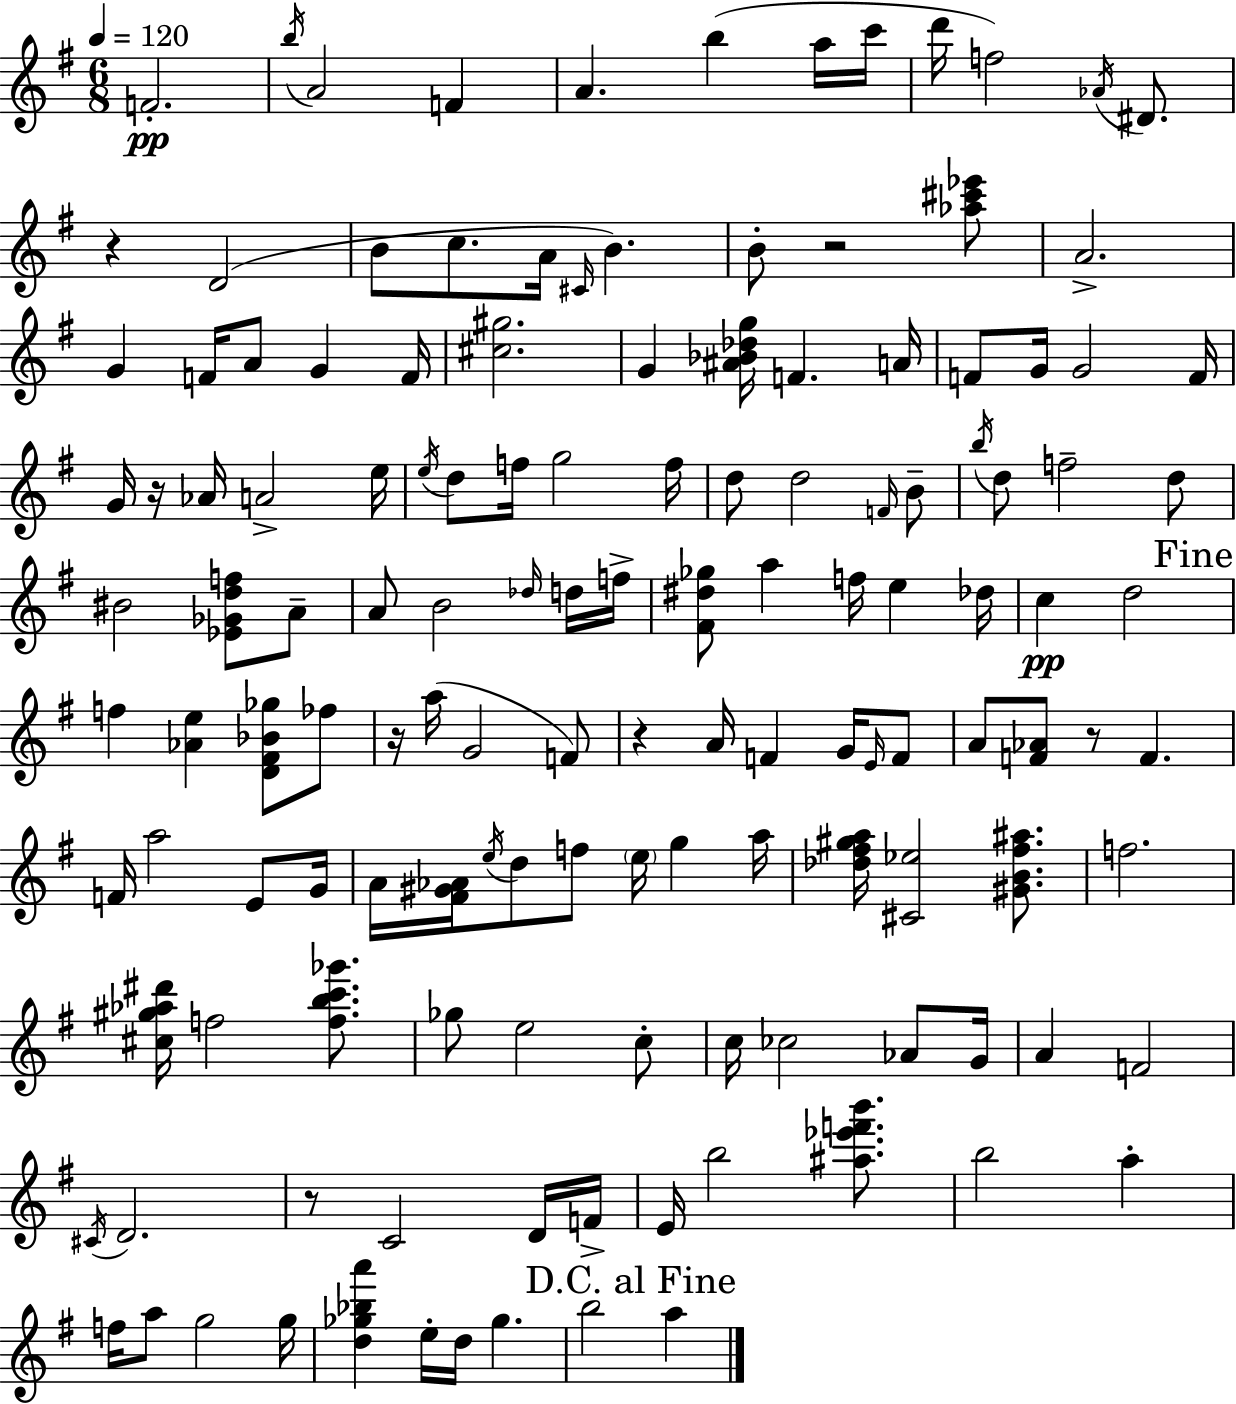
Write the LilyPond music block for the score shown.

{
  \clef treble
  \numericTimeSignature
  \time 6/8
  \key g \major
  \tempo 4 = 120
  f'2.-.\pp | \acciaccatura { b''16 } a'2 f'4 | a'4. b''4( a''16 c'''16 | d'''16 f''2) \acciaccatura { aes'16 } dis'8. | \break r4 d'2( | b'8 c''8. a'16 \grace { cis'16 } b'4.) | b'8-. r2 <aes'' cis''' ees'''>8 | a'2.-> | \break g'4 f'16 a'8 g'4 f'16 | <cis'' gis''>2. | g'4 <ais' bes' des'' g''>16 f'4. a'16 | f'8 g'16 g'2 f'16 | \break g'16 r16 aes'16 a'2-> e''16 | \acciaccatura { e''16 } d''8 f''16 g''2 f''16 | d''8 d''2 \grace { f'16 } b'8-- | \acciaccatura { b''16 } d''8 f''2-- d''8 | \break bis'2 <ees' ges' d'' f''>8 a'8-- | a'8 b'2 \grace { des''16 } d''16 f''16-> | <fis' dis'' ges''>8 a''4 f''16 e''4 des''16 | c''4\pp d''2 | \break \once \override Score.RehearsalMark.break-visibility = #begin-of-line-invisible \once \override Score.RehearsalMark.self-alignment-X = #RIGHT \mark "Fine" f''4 <aes' e''>4 <d' fis' bes' ges''>8 fes''8 | r16 a''16( g'2 f'8) | r4 a'16 f'4 g'16 \grace { e'16 } f'8 | a'8 <f' aes'>8 r8 f'4. | \break f'16 a''2 e'8 g'16 | a'16 <fis' gis' aes'>16 \acciaccatura { e''16 } d''8 f''8 \parenthesize e''16 g''4 a''16 | <des'' fis'' gis'' a''>16 <cis' ees''>2 <gis' b' fis'' ais''>8. | f''2. | \break <cis'' gis'' aes'' dis'''>16 f''2 <f'' b'' c''' ges'''>8. | ges''8 e''2 c''8-. | c''16 ces''2 aes'8 g'16 | a'4 f'2 | \break \acciaccatura { cis'16 } d'2. | r8 c'2 d'16 f'16-> | e'16 b''2 <ais'' ees''' f''' b'''>8. | b''2 a''4-. | \break f''16 a''8 g''2 g''16 | <d'' ges'' bes'' a'''>4 e''16-. d''16 ges''4. | b''2 a''4 | \once \override Score.RehearsalMark.break-visibility = #begin-of-line-invisible \once \override Score.RehearsalMark.self-alignment-X = #RIGHT \mark "D.C. al Fine" \bar "|."
}